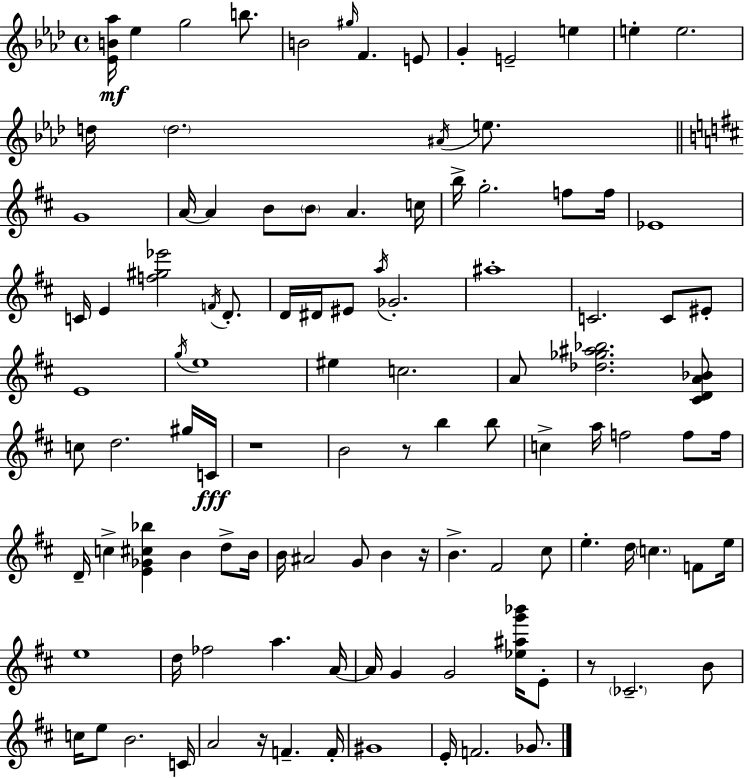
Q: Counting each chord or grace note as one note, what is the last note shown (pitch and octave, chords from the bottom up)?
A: Gb4